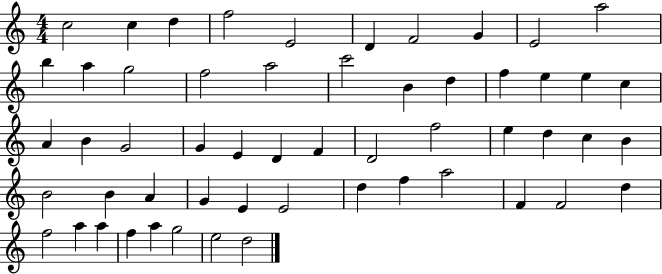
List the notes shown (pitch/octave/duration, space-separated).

C5/h C5/q D5/q F5/h E4/h D4/q F4/h G4/q E4/h A5/h B5/q A5/q G5/h F5/h A5/h C6/h B4/q D5/q F5/q E5/q E5/q C5/q A4/q B4/q G4/h G4/q E4/q D4/q F4/q D4/h F5/h E5/q D5/q C5/q B4/q B4/h B4/q A4/q G4/q E4/q E4/h D5/q F5/q A5/h F4/q F4/h D5/q F5/h A5/q A5/q F5/q A5/q G5/h E5/h D5/h